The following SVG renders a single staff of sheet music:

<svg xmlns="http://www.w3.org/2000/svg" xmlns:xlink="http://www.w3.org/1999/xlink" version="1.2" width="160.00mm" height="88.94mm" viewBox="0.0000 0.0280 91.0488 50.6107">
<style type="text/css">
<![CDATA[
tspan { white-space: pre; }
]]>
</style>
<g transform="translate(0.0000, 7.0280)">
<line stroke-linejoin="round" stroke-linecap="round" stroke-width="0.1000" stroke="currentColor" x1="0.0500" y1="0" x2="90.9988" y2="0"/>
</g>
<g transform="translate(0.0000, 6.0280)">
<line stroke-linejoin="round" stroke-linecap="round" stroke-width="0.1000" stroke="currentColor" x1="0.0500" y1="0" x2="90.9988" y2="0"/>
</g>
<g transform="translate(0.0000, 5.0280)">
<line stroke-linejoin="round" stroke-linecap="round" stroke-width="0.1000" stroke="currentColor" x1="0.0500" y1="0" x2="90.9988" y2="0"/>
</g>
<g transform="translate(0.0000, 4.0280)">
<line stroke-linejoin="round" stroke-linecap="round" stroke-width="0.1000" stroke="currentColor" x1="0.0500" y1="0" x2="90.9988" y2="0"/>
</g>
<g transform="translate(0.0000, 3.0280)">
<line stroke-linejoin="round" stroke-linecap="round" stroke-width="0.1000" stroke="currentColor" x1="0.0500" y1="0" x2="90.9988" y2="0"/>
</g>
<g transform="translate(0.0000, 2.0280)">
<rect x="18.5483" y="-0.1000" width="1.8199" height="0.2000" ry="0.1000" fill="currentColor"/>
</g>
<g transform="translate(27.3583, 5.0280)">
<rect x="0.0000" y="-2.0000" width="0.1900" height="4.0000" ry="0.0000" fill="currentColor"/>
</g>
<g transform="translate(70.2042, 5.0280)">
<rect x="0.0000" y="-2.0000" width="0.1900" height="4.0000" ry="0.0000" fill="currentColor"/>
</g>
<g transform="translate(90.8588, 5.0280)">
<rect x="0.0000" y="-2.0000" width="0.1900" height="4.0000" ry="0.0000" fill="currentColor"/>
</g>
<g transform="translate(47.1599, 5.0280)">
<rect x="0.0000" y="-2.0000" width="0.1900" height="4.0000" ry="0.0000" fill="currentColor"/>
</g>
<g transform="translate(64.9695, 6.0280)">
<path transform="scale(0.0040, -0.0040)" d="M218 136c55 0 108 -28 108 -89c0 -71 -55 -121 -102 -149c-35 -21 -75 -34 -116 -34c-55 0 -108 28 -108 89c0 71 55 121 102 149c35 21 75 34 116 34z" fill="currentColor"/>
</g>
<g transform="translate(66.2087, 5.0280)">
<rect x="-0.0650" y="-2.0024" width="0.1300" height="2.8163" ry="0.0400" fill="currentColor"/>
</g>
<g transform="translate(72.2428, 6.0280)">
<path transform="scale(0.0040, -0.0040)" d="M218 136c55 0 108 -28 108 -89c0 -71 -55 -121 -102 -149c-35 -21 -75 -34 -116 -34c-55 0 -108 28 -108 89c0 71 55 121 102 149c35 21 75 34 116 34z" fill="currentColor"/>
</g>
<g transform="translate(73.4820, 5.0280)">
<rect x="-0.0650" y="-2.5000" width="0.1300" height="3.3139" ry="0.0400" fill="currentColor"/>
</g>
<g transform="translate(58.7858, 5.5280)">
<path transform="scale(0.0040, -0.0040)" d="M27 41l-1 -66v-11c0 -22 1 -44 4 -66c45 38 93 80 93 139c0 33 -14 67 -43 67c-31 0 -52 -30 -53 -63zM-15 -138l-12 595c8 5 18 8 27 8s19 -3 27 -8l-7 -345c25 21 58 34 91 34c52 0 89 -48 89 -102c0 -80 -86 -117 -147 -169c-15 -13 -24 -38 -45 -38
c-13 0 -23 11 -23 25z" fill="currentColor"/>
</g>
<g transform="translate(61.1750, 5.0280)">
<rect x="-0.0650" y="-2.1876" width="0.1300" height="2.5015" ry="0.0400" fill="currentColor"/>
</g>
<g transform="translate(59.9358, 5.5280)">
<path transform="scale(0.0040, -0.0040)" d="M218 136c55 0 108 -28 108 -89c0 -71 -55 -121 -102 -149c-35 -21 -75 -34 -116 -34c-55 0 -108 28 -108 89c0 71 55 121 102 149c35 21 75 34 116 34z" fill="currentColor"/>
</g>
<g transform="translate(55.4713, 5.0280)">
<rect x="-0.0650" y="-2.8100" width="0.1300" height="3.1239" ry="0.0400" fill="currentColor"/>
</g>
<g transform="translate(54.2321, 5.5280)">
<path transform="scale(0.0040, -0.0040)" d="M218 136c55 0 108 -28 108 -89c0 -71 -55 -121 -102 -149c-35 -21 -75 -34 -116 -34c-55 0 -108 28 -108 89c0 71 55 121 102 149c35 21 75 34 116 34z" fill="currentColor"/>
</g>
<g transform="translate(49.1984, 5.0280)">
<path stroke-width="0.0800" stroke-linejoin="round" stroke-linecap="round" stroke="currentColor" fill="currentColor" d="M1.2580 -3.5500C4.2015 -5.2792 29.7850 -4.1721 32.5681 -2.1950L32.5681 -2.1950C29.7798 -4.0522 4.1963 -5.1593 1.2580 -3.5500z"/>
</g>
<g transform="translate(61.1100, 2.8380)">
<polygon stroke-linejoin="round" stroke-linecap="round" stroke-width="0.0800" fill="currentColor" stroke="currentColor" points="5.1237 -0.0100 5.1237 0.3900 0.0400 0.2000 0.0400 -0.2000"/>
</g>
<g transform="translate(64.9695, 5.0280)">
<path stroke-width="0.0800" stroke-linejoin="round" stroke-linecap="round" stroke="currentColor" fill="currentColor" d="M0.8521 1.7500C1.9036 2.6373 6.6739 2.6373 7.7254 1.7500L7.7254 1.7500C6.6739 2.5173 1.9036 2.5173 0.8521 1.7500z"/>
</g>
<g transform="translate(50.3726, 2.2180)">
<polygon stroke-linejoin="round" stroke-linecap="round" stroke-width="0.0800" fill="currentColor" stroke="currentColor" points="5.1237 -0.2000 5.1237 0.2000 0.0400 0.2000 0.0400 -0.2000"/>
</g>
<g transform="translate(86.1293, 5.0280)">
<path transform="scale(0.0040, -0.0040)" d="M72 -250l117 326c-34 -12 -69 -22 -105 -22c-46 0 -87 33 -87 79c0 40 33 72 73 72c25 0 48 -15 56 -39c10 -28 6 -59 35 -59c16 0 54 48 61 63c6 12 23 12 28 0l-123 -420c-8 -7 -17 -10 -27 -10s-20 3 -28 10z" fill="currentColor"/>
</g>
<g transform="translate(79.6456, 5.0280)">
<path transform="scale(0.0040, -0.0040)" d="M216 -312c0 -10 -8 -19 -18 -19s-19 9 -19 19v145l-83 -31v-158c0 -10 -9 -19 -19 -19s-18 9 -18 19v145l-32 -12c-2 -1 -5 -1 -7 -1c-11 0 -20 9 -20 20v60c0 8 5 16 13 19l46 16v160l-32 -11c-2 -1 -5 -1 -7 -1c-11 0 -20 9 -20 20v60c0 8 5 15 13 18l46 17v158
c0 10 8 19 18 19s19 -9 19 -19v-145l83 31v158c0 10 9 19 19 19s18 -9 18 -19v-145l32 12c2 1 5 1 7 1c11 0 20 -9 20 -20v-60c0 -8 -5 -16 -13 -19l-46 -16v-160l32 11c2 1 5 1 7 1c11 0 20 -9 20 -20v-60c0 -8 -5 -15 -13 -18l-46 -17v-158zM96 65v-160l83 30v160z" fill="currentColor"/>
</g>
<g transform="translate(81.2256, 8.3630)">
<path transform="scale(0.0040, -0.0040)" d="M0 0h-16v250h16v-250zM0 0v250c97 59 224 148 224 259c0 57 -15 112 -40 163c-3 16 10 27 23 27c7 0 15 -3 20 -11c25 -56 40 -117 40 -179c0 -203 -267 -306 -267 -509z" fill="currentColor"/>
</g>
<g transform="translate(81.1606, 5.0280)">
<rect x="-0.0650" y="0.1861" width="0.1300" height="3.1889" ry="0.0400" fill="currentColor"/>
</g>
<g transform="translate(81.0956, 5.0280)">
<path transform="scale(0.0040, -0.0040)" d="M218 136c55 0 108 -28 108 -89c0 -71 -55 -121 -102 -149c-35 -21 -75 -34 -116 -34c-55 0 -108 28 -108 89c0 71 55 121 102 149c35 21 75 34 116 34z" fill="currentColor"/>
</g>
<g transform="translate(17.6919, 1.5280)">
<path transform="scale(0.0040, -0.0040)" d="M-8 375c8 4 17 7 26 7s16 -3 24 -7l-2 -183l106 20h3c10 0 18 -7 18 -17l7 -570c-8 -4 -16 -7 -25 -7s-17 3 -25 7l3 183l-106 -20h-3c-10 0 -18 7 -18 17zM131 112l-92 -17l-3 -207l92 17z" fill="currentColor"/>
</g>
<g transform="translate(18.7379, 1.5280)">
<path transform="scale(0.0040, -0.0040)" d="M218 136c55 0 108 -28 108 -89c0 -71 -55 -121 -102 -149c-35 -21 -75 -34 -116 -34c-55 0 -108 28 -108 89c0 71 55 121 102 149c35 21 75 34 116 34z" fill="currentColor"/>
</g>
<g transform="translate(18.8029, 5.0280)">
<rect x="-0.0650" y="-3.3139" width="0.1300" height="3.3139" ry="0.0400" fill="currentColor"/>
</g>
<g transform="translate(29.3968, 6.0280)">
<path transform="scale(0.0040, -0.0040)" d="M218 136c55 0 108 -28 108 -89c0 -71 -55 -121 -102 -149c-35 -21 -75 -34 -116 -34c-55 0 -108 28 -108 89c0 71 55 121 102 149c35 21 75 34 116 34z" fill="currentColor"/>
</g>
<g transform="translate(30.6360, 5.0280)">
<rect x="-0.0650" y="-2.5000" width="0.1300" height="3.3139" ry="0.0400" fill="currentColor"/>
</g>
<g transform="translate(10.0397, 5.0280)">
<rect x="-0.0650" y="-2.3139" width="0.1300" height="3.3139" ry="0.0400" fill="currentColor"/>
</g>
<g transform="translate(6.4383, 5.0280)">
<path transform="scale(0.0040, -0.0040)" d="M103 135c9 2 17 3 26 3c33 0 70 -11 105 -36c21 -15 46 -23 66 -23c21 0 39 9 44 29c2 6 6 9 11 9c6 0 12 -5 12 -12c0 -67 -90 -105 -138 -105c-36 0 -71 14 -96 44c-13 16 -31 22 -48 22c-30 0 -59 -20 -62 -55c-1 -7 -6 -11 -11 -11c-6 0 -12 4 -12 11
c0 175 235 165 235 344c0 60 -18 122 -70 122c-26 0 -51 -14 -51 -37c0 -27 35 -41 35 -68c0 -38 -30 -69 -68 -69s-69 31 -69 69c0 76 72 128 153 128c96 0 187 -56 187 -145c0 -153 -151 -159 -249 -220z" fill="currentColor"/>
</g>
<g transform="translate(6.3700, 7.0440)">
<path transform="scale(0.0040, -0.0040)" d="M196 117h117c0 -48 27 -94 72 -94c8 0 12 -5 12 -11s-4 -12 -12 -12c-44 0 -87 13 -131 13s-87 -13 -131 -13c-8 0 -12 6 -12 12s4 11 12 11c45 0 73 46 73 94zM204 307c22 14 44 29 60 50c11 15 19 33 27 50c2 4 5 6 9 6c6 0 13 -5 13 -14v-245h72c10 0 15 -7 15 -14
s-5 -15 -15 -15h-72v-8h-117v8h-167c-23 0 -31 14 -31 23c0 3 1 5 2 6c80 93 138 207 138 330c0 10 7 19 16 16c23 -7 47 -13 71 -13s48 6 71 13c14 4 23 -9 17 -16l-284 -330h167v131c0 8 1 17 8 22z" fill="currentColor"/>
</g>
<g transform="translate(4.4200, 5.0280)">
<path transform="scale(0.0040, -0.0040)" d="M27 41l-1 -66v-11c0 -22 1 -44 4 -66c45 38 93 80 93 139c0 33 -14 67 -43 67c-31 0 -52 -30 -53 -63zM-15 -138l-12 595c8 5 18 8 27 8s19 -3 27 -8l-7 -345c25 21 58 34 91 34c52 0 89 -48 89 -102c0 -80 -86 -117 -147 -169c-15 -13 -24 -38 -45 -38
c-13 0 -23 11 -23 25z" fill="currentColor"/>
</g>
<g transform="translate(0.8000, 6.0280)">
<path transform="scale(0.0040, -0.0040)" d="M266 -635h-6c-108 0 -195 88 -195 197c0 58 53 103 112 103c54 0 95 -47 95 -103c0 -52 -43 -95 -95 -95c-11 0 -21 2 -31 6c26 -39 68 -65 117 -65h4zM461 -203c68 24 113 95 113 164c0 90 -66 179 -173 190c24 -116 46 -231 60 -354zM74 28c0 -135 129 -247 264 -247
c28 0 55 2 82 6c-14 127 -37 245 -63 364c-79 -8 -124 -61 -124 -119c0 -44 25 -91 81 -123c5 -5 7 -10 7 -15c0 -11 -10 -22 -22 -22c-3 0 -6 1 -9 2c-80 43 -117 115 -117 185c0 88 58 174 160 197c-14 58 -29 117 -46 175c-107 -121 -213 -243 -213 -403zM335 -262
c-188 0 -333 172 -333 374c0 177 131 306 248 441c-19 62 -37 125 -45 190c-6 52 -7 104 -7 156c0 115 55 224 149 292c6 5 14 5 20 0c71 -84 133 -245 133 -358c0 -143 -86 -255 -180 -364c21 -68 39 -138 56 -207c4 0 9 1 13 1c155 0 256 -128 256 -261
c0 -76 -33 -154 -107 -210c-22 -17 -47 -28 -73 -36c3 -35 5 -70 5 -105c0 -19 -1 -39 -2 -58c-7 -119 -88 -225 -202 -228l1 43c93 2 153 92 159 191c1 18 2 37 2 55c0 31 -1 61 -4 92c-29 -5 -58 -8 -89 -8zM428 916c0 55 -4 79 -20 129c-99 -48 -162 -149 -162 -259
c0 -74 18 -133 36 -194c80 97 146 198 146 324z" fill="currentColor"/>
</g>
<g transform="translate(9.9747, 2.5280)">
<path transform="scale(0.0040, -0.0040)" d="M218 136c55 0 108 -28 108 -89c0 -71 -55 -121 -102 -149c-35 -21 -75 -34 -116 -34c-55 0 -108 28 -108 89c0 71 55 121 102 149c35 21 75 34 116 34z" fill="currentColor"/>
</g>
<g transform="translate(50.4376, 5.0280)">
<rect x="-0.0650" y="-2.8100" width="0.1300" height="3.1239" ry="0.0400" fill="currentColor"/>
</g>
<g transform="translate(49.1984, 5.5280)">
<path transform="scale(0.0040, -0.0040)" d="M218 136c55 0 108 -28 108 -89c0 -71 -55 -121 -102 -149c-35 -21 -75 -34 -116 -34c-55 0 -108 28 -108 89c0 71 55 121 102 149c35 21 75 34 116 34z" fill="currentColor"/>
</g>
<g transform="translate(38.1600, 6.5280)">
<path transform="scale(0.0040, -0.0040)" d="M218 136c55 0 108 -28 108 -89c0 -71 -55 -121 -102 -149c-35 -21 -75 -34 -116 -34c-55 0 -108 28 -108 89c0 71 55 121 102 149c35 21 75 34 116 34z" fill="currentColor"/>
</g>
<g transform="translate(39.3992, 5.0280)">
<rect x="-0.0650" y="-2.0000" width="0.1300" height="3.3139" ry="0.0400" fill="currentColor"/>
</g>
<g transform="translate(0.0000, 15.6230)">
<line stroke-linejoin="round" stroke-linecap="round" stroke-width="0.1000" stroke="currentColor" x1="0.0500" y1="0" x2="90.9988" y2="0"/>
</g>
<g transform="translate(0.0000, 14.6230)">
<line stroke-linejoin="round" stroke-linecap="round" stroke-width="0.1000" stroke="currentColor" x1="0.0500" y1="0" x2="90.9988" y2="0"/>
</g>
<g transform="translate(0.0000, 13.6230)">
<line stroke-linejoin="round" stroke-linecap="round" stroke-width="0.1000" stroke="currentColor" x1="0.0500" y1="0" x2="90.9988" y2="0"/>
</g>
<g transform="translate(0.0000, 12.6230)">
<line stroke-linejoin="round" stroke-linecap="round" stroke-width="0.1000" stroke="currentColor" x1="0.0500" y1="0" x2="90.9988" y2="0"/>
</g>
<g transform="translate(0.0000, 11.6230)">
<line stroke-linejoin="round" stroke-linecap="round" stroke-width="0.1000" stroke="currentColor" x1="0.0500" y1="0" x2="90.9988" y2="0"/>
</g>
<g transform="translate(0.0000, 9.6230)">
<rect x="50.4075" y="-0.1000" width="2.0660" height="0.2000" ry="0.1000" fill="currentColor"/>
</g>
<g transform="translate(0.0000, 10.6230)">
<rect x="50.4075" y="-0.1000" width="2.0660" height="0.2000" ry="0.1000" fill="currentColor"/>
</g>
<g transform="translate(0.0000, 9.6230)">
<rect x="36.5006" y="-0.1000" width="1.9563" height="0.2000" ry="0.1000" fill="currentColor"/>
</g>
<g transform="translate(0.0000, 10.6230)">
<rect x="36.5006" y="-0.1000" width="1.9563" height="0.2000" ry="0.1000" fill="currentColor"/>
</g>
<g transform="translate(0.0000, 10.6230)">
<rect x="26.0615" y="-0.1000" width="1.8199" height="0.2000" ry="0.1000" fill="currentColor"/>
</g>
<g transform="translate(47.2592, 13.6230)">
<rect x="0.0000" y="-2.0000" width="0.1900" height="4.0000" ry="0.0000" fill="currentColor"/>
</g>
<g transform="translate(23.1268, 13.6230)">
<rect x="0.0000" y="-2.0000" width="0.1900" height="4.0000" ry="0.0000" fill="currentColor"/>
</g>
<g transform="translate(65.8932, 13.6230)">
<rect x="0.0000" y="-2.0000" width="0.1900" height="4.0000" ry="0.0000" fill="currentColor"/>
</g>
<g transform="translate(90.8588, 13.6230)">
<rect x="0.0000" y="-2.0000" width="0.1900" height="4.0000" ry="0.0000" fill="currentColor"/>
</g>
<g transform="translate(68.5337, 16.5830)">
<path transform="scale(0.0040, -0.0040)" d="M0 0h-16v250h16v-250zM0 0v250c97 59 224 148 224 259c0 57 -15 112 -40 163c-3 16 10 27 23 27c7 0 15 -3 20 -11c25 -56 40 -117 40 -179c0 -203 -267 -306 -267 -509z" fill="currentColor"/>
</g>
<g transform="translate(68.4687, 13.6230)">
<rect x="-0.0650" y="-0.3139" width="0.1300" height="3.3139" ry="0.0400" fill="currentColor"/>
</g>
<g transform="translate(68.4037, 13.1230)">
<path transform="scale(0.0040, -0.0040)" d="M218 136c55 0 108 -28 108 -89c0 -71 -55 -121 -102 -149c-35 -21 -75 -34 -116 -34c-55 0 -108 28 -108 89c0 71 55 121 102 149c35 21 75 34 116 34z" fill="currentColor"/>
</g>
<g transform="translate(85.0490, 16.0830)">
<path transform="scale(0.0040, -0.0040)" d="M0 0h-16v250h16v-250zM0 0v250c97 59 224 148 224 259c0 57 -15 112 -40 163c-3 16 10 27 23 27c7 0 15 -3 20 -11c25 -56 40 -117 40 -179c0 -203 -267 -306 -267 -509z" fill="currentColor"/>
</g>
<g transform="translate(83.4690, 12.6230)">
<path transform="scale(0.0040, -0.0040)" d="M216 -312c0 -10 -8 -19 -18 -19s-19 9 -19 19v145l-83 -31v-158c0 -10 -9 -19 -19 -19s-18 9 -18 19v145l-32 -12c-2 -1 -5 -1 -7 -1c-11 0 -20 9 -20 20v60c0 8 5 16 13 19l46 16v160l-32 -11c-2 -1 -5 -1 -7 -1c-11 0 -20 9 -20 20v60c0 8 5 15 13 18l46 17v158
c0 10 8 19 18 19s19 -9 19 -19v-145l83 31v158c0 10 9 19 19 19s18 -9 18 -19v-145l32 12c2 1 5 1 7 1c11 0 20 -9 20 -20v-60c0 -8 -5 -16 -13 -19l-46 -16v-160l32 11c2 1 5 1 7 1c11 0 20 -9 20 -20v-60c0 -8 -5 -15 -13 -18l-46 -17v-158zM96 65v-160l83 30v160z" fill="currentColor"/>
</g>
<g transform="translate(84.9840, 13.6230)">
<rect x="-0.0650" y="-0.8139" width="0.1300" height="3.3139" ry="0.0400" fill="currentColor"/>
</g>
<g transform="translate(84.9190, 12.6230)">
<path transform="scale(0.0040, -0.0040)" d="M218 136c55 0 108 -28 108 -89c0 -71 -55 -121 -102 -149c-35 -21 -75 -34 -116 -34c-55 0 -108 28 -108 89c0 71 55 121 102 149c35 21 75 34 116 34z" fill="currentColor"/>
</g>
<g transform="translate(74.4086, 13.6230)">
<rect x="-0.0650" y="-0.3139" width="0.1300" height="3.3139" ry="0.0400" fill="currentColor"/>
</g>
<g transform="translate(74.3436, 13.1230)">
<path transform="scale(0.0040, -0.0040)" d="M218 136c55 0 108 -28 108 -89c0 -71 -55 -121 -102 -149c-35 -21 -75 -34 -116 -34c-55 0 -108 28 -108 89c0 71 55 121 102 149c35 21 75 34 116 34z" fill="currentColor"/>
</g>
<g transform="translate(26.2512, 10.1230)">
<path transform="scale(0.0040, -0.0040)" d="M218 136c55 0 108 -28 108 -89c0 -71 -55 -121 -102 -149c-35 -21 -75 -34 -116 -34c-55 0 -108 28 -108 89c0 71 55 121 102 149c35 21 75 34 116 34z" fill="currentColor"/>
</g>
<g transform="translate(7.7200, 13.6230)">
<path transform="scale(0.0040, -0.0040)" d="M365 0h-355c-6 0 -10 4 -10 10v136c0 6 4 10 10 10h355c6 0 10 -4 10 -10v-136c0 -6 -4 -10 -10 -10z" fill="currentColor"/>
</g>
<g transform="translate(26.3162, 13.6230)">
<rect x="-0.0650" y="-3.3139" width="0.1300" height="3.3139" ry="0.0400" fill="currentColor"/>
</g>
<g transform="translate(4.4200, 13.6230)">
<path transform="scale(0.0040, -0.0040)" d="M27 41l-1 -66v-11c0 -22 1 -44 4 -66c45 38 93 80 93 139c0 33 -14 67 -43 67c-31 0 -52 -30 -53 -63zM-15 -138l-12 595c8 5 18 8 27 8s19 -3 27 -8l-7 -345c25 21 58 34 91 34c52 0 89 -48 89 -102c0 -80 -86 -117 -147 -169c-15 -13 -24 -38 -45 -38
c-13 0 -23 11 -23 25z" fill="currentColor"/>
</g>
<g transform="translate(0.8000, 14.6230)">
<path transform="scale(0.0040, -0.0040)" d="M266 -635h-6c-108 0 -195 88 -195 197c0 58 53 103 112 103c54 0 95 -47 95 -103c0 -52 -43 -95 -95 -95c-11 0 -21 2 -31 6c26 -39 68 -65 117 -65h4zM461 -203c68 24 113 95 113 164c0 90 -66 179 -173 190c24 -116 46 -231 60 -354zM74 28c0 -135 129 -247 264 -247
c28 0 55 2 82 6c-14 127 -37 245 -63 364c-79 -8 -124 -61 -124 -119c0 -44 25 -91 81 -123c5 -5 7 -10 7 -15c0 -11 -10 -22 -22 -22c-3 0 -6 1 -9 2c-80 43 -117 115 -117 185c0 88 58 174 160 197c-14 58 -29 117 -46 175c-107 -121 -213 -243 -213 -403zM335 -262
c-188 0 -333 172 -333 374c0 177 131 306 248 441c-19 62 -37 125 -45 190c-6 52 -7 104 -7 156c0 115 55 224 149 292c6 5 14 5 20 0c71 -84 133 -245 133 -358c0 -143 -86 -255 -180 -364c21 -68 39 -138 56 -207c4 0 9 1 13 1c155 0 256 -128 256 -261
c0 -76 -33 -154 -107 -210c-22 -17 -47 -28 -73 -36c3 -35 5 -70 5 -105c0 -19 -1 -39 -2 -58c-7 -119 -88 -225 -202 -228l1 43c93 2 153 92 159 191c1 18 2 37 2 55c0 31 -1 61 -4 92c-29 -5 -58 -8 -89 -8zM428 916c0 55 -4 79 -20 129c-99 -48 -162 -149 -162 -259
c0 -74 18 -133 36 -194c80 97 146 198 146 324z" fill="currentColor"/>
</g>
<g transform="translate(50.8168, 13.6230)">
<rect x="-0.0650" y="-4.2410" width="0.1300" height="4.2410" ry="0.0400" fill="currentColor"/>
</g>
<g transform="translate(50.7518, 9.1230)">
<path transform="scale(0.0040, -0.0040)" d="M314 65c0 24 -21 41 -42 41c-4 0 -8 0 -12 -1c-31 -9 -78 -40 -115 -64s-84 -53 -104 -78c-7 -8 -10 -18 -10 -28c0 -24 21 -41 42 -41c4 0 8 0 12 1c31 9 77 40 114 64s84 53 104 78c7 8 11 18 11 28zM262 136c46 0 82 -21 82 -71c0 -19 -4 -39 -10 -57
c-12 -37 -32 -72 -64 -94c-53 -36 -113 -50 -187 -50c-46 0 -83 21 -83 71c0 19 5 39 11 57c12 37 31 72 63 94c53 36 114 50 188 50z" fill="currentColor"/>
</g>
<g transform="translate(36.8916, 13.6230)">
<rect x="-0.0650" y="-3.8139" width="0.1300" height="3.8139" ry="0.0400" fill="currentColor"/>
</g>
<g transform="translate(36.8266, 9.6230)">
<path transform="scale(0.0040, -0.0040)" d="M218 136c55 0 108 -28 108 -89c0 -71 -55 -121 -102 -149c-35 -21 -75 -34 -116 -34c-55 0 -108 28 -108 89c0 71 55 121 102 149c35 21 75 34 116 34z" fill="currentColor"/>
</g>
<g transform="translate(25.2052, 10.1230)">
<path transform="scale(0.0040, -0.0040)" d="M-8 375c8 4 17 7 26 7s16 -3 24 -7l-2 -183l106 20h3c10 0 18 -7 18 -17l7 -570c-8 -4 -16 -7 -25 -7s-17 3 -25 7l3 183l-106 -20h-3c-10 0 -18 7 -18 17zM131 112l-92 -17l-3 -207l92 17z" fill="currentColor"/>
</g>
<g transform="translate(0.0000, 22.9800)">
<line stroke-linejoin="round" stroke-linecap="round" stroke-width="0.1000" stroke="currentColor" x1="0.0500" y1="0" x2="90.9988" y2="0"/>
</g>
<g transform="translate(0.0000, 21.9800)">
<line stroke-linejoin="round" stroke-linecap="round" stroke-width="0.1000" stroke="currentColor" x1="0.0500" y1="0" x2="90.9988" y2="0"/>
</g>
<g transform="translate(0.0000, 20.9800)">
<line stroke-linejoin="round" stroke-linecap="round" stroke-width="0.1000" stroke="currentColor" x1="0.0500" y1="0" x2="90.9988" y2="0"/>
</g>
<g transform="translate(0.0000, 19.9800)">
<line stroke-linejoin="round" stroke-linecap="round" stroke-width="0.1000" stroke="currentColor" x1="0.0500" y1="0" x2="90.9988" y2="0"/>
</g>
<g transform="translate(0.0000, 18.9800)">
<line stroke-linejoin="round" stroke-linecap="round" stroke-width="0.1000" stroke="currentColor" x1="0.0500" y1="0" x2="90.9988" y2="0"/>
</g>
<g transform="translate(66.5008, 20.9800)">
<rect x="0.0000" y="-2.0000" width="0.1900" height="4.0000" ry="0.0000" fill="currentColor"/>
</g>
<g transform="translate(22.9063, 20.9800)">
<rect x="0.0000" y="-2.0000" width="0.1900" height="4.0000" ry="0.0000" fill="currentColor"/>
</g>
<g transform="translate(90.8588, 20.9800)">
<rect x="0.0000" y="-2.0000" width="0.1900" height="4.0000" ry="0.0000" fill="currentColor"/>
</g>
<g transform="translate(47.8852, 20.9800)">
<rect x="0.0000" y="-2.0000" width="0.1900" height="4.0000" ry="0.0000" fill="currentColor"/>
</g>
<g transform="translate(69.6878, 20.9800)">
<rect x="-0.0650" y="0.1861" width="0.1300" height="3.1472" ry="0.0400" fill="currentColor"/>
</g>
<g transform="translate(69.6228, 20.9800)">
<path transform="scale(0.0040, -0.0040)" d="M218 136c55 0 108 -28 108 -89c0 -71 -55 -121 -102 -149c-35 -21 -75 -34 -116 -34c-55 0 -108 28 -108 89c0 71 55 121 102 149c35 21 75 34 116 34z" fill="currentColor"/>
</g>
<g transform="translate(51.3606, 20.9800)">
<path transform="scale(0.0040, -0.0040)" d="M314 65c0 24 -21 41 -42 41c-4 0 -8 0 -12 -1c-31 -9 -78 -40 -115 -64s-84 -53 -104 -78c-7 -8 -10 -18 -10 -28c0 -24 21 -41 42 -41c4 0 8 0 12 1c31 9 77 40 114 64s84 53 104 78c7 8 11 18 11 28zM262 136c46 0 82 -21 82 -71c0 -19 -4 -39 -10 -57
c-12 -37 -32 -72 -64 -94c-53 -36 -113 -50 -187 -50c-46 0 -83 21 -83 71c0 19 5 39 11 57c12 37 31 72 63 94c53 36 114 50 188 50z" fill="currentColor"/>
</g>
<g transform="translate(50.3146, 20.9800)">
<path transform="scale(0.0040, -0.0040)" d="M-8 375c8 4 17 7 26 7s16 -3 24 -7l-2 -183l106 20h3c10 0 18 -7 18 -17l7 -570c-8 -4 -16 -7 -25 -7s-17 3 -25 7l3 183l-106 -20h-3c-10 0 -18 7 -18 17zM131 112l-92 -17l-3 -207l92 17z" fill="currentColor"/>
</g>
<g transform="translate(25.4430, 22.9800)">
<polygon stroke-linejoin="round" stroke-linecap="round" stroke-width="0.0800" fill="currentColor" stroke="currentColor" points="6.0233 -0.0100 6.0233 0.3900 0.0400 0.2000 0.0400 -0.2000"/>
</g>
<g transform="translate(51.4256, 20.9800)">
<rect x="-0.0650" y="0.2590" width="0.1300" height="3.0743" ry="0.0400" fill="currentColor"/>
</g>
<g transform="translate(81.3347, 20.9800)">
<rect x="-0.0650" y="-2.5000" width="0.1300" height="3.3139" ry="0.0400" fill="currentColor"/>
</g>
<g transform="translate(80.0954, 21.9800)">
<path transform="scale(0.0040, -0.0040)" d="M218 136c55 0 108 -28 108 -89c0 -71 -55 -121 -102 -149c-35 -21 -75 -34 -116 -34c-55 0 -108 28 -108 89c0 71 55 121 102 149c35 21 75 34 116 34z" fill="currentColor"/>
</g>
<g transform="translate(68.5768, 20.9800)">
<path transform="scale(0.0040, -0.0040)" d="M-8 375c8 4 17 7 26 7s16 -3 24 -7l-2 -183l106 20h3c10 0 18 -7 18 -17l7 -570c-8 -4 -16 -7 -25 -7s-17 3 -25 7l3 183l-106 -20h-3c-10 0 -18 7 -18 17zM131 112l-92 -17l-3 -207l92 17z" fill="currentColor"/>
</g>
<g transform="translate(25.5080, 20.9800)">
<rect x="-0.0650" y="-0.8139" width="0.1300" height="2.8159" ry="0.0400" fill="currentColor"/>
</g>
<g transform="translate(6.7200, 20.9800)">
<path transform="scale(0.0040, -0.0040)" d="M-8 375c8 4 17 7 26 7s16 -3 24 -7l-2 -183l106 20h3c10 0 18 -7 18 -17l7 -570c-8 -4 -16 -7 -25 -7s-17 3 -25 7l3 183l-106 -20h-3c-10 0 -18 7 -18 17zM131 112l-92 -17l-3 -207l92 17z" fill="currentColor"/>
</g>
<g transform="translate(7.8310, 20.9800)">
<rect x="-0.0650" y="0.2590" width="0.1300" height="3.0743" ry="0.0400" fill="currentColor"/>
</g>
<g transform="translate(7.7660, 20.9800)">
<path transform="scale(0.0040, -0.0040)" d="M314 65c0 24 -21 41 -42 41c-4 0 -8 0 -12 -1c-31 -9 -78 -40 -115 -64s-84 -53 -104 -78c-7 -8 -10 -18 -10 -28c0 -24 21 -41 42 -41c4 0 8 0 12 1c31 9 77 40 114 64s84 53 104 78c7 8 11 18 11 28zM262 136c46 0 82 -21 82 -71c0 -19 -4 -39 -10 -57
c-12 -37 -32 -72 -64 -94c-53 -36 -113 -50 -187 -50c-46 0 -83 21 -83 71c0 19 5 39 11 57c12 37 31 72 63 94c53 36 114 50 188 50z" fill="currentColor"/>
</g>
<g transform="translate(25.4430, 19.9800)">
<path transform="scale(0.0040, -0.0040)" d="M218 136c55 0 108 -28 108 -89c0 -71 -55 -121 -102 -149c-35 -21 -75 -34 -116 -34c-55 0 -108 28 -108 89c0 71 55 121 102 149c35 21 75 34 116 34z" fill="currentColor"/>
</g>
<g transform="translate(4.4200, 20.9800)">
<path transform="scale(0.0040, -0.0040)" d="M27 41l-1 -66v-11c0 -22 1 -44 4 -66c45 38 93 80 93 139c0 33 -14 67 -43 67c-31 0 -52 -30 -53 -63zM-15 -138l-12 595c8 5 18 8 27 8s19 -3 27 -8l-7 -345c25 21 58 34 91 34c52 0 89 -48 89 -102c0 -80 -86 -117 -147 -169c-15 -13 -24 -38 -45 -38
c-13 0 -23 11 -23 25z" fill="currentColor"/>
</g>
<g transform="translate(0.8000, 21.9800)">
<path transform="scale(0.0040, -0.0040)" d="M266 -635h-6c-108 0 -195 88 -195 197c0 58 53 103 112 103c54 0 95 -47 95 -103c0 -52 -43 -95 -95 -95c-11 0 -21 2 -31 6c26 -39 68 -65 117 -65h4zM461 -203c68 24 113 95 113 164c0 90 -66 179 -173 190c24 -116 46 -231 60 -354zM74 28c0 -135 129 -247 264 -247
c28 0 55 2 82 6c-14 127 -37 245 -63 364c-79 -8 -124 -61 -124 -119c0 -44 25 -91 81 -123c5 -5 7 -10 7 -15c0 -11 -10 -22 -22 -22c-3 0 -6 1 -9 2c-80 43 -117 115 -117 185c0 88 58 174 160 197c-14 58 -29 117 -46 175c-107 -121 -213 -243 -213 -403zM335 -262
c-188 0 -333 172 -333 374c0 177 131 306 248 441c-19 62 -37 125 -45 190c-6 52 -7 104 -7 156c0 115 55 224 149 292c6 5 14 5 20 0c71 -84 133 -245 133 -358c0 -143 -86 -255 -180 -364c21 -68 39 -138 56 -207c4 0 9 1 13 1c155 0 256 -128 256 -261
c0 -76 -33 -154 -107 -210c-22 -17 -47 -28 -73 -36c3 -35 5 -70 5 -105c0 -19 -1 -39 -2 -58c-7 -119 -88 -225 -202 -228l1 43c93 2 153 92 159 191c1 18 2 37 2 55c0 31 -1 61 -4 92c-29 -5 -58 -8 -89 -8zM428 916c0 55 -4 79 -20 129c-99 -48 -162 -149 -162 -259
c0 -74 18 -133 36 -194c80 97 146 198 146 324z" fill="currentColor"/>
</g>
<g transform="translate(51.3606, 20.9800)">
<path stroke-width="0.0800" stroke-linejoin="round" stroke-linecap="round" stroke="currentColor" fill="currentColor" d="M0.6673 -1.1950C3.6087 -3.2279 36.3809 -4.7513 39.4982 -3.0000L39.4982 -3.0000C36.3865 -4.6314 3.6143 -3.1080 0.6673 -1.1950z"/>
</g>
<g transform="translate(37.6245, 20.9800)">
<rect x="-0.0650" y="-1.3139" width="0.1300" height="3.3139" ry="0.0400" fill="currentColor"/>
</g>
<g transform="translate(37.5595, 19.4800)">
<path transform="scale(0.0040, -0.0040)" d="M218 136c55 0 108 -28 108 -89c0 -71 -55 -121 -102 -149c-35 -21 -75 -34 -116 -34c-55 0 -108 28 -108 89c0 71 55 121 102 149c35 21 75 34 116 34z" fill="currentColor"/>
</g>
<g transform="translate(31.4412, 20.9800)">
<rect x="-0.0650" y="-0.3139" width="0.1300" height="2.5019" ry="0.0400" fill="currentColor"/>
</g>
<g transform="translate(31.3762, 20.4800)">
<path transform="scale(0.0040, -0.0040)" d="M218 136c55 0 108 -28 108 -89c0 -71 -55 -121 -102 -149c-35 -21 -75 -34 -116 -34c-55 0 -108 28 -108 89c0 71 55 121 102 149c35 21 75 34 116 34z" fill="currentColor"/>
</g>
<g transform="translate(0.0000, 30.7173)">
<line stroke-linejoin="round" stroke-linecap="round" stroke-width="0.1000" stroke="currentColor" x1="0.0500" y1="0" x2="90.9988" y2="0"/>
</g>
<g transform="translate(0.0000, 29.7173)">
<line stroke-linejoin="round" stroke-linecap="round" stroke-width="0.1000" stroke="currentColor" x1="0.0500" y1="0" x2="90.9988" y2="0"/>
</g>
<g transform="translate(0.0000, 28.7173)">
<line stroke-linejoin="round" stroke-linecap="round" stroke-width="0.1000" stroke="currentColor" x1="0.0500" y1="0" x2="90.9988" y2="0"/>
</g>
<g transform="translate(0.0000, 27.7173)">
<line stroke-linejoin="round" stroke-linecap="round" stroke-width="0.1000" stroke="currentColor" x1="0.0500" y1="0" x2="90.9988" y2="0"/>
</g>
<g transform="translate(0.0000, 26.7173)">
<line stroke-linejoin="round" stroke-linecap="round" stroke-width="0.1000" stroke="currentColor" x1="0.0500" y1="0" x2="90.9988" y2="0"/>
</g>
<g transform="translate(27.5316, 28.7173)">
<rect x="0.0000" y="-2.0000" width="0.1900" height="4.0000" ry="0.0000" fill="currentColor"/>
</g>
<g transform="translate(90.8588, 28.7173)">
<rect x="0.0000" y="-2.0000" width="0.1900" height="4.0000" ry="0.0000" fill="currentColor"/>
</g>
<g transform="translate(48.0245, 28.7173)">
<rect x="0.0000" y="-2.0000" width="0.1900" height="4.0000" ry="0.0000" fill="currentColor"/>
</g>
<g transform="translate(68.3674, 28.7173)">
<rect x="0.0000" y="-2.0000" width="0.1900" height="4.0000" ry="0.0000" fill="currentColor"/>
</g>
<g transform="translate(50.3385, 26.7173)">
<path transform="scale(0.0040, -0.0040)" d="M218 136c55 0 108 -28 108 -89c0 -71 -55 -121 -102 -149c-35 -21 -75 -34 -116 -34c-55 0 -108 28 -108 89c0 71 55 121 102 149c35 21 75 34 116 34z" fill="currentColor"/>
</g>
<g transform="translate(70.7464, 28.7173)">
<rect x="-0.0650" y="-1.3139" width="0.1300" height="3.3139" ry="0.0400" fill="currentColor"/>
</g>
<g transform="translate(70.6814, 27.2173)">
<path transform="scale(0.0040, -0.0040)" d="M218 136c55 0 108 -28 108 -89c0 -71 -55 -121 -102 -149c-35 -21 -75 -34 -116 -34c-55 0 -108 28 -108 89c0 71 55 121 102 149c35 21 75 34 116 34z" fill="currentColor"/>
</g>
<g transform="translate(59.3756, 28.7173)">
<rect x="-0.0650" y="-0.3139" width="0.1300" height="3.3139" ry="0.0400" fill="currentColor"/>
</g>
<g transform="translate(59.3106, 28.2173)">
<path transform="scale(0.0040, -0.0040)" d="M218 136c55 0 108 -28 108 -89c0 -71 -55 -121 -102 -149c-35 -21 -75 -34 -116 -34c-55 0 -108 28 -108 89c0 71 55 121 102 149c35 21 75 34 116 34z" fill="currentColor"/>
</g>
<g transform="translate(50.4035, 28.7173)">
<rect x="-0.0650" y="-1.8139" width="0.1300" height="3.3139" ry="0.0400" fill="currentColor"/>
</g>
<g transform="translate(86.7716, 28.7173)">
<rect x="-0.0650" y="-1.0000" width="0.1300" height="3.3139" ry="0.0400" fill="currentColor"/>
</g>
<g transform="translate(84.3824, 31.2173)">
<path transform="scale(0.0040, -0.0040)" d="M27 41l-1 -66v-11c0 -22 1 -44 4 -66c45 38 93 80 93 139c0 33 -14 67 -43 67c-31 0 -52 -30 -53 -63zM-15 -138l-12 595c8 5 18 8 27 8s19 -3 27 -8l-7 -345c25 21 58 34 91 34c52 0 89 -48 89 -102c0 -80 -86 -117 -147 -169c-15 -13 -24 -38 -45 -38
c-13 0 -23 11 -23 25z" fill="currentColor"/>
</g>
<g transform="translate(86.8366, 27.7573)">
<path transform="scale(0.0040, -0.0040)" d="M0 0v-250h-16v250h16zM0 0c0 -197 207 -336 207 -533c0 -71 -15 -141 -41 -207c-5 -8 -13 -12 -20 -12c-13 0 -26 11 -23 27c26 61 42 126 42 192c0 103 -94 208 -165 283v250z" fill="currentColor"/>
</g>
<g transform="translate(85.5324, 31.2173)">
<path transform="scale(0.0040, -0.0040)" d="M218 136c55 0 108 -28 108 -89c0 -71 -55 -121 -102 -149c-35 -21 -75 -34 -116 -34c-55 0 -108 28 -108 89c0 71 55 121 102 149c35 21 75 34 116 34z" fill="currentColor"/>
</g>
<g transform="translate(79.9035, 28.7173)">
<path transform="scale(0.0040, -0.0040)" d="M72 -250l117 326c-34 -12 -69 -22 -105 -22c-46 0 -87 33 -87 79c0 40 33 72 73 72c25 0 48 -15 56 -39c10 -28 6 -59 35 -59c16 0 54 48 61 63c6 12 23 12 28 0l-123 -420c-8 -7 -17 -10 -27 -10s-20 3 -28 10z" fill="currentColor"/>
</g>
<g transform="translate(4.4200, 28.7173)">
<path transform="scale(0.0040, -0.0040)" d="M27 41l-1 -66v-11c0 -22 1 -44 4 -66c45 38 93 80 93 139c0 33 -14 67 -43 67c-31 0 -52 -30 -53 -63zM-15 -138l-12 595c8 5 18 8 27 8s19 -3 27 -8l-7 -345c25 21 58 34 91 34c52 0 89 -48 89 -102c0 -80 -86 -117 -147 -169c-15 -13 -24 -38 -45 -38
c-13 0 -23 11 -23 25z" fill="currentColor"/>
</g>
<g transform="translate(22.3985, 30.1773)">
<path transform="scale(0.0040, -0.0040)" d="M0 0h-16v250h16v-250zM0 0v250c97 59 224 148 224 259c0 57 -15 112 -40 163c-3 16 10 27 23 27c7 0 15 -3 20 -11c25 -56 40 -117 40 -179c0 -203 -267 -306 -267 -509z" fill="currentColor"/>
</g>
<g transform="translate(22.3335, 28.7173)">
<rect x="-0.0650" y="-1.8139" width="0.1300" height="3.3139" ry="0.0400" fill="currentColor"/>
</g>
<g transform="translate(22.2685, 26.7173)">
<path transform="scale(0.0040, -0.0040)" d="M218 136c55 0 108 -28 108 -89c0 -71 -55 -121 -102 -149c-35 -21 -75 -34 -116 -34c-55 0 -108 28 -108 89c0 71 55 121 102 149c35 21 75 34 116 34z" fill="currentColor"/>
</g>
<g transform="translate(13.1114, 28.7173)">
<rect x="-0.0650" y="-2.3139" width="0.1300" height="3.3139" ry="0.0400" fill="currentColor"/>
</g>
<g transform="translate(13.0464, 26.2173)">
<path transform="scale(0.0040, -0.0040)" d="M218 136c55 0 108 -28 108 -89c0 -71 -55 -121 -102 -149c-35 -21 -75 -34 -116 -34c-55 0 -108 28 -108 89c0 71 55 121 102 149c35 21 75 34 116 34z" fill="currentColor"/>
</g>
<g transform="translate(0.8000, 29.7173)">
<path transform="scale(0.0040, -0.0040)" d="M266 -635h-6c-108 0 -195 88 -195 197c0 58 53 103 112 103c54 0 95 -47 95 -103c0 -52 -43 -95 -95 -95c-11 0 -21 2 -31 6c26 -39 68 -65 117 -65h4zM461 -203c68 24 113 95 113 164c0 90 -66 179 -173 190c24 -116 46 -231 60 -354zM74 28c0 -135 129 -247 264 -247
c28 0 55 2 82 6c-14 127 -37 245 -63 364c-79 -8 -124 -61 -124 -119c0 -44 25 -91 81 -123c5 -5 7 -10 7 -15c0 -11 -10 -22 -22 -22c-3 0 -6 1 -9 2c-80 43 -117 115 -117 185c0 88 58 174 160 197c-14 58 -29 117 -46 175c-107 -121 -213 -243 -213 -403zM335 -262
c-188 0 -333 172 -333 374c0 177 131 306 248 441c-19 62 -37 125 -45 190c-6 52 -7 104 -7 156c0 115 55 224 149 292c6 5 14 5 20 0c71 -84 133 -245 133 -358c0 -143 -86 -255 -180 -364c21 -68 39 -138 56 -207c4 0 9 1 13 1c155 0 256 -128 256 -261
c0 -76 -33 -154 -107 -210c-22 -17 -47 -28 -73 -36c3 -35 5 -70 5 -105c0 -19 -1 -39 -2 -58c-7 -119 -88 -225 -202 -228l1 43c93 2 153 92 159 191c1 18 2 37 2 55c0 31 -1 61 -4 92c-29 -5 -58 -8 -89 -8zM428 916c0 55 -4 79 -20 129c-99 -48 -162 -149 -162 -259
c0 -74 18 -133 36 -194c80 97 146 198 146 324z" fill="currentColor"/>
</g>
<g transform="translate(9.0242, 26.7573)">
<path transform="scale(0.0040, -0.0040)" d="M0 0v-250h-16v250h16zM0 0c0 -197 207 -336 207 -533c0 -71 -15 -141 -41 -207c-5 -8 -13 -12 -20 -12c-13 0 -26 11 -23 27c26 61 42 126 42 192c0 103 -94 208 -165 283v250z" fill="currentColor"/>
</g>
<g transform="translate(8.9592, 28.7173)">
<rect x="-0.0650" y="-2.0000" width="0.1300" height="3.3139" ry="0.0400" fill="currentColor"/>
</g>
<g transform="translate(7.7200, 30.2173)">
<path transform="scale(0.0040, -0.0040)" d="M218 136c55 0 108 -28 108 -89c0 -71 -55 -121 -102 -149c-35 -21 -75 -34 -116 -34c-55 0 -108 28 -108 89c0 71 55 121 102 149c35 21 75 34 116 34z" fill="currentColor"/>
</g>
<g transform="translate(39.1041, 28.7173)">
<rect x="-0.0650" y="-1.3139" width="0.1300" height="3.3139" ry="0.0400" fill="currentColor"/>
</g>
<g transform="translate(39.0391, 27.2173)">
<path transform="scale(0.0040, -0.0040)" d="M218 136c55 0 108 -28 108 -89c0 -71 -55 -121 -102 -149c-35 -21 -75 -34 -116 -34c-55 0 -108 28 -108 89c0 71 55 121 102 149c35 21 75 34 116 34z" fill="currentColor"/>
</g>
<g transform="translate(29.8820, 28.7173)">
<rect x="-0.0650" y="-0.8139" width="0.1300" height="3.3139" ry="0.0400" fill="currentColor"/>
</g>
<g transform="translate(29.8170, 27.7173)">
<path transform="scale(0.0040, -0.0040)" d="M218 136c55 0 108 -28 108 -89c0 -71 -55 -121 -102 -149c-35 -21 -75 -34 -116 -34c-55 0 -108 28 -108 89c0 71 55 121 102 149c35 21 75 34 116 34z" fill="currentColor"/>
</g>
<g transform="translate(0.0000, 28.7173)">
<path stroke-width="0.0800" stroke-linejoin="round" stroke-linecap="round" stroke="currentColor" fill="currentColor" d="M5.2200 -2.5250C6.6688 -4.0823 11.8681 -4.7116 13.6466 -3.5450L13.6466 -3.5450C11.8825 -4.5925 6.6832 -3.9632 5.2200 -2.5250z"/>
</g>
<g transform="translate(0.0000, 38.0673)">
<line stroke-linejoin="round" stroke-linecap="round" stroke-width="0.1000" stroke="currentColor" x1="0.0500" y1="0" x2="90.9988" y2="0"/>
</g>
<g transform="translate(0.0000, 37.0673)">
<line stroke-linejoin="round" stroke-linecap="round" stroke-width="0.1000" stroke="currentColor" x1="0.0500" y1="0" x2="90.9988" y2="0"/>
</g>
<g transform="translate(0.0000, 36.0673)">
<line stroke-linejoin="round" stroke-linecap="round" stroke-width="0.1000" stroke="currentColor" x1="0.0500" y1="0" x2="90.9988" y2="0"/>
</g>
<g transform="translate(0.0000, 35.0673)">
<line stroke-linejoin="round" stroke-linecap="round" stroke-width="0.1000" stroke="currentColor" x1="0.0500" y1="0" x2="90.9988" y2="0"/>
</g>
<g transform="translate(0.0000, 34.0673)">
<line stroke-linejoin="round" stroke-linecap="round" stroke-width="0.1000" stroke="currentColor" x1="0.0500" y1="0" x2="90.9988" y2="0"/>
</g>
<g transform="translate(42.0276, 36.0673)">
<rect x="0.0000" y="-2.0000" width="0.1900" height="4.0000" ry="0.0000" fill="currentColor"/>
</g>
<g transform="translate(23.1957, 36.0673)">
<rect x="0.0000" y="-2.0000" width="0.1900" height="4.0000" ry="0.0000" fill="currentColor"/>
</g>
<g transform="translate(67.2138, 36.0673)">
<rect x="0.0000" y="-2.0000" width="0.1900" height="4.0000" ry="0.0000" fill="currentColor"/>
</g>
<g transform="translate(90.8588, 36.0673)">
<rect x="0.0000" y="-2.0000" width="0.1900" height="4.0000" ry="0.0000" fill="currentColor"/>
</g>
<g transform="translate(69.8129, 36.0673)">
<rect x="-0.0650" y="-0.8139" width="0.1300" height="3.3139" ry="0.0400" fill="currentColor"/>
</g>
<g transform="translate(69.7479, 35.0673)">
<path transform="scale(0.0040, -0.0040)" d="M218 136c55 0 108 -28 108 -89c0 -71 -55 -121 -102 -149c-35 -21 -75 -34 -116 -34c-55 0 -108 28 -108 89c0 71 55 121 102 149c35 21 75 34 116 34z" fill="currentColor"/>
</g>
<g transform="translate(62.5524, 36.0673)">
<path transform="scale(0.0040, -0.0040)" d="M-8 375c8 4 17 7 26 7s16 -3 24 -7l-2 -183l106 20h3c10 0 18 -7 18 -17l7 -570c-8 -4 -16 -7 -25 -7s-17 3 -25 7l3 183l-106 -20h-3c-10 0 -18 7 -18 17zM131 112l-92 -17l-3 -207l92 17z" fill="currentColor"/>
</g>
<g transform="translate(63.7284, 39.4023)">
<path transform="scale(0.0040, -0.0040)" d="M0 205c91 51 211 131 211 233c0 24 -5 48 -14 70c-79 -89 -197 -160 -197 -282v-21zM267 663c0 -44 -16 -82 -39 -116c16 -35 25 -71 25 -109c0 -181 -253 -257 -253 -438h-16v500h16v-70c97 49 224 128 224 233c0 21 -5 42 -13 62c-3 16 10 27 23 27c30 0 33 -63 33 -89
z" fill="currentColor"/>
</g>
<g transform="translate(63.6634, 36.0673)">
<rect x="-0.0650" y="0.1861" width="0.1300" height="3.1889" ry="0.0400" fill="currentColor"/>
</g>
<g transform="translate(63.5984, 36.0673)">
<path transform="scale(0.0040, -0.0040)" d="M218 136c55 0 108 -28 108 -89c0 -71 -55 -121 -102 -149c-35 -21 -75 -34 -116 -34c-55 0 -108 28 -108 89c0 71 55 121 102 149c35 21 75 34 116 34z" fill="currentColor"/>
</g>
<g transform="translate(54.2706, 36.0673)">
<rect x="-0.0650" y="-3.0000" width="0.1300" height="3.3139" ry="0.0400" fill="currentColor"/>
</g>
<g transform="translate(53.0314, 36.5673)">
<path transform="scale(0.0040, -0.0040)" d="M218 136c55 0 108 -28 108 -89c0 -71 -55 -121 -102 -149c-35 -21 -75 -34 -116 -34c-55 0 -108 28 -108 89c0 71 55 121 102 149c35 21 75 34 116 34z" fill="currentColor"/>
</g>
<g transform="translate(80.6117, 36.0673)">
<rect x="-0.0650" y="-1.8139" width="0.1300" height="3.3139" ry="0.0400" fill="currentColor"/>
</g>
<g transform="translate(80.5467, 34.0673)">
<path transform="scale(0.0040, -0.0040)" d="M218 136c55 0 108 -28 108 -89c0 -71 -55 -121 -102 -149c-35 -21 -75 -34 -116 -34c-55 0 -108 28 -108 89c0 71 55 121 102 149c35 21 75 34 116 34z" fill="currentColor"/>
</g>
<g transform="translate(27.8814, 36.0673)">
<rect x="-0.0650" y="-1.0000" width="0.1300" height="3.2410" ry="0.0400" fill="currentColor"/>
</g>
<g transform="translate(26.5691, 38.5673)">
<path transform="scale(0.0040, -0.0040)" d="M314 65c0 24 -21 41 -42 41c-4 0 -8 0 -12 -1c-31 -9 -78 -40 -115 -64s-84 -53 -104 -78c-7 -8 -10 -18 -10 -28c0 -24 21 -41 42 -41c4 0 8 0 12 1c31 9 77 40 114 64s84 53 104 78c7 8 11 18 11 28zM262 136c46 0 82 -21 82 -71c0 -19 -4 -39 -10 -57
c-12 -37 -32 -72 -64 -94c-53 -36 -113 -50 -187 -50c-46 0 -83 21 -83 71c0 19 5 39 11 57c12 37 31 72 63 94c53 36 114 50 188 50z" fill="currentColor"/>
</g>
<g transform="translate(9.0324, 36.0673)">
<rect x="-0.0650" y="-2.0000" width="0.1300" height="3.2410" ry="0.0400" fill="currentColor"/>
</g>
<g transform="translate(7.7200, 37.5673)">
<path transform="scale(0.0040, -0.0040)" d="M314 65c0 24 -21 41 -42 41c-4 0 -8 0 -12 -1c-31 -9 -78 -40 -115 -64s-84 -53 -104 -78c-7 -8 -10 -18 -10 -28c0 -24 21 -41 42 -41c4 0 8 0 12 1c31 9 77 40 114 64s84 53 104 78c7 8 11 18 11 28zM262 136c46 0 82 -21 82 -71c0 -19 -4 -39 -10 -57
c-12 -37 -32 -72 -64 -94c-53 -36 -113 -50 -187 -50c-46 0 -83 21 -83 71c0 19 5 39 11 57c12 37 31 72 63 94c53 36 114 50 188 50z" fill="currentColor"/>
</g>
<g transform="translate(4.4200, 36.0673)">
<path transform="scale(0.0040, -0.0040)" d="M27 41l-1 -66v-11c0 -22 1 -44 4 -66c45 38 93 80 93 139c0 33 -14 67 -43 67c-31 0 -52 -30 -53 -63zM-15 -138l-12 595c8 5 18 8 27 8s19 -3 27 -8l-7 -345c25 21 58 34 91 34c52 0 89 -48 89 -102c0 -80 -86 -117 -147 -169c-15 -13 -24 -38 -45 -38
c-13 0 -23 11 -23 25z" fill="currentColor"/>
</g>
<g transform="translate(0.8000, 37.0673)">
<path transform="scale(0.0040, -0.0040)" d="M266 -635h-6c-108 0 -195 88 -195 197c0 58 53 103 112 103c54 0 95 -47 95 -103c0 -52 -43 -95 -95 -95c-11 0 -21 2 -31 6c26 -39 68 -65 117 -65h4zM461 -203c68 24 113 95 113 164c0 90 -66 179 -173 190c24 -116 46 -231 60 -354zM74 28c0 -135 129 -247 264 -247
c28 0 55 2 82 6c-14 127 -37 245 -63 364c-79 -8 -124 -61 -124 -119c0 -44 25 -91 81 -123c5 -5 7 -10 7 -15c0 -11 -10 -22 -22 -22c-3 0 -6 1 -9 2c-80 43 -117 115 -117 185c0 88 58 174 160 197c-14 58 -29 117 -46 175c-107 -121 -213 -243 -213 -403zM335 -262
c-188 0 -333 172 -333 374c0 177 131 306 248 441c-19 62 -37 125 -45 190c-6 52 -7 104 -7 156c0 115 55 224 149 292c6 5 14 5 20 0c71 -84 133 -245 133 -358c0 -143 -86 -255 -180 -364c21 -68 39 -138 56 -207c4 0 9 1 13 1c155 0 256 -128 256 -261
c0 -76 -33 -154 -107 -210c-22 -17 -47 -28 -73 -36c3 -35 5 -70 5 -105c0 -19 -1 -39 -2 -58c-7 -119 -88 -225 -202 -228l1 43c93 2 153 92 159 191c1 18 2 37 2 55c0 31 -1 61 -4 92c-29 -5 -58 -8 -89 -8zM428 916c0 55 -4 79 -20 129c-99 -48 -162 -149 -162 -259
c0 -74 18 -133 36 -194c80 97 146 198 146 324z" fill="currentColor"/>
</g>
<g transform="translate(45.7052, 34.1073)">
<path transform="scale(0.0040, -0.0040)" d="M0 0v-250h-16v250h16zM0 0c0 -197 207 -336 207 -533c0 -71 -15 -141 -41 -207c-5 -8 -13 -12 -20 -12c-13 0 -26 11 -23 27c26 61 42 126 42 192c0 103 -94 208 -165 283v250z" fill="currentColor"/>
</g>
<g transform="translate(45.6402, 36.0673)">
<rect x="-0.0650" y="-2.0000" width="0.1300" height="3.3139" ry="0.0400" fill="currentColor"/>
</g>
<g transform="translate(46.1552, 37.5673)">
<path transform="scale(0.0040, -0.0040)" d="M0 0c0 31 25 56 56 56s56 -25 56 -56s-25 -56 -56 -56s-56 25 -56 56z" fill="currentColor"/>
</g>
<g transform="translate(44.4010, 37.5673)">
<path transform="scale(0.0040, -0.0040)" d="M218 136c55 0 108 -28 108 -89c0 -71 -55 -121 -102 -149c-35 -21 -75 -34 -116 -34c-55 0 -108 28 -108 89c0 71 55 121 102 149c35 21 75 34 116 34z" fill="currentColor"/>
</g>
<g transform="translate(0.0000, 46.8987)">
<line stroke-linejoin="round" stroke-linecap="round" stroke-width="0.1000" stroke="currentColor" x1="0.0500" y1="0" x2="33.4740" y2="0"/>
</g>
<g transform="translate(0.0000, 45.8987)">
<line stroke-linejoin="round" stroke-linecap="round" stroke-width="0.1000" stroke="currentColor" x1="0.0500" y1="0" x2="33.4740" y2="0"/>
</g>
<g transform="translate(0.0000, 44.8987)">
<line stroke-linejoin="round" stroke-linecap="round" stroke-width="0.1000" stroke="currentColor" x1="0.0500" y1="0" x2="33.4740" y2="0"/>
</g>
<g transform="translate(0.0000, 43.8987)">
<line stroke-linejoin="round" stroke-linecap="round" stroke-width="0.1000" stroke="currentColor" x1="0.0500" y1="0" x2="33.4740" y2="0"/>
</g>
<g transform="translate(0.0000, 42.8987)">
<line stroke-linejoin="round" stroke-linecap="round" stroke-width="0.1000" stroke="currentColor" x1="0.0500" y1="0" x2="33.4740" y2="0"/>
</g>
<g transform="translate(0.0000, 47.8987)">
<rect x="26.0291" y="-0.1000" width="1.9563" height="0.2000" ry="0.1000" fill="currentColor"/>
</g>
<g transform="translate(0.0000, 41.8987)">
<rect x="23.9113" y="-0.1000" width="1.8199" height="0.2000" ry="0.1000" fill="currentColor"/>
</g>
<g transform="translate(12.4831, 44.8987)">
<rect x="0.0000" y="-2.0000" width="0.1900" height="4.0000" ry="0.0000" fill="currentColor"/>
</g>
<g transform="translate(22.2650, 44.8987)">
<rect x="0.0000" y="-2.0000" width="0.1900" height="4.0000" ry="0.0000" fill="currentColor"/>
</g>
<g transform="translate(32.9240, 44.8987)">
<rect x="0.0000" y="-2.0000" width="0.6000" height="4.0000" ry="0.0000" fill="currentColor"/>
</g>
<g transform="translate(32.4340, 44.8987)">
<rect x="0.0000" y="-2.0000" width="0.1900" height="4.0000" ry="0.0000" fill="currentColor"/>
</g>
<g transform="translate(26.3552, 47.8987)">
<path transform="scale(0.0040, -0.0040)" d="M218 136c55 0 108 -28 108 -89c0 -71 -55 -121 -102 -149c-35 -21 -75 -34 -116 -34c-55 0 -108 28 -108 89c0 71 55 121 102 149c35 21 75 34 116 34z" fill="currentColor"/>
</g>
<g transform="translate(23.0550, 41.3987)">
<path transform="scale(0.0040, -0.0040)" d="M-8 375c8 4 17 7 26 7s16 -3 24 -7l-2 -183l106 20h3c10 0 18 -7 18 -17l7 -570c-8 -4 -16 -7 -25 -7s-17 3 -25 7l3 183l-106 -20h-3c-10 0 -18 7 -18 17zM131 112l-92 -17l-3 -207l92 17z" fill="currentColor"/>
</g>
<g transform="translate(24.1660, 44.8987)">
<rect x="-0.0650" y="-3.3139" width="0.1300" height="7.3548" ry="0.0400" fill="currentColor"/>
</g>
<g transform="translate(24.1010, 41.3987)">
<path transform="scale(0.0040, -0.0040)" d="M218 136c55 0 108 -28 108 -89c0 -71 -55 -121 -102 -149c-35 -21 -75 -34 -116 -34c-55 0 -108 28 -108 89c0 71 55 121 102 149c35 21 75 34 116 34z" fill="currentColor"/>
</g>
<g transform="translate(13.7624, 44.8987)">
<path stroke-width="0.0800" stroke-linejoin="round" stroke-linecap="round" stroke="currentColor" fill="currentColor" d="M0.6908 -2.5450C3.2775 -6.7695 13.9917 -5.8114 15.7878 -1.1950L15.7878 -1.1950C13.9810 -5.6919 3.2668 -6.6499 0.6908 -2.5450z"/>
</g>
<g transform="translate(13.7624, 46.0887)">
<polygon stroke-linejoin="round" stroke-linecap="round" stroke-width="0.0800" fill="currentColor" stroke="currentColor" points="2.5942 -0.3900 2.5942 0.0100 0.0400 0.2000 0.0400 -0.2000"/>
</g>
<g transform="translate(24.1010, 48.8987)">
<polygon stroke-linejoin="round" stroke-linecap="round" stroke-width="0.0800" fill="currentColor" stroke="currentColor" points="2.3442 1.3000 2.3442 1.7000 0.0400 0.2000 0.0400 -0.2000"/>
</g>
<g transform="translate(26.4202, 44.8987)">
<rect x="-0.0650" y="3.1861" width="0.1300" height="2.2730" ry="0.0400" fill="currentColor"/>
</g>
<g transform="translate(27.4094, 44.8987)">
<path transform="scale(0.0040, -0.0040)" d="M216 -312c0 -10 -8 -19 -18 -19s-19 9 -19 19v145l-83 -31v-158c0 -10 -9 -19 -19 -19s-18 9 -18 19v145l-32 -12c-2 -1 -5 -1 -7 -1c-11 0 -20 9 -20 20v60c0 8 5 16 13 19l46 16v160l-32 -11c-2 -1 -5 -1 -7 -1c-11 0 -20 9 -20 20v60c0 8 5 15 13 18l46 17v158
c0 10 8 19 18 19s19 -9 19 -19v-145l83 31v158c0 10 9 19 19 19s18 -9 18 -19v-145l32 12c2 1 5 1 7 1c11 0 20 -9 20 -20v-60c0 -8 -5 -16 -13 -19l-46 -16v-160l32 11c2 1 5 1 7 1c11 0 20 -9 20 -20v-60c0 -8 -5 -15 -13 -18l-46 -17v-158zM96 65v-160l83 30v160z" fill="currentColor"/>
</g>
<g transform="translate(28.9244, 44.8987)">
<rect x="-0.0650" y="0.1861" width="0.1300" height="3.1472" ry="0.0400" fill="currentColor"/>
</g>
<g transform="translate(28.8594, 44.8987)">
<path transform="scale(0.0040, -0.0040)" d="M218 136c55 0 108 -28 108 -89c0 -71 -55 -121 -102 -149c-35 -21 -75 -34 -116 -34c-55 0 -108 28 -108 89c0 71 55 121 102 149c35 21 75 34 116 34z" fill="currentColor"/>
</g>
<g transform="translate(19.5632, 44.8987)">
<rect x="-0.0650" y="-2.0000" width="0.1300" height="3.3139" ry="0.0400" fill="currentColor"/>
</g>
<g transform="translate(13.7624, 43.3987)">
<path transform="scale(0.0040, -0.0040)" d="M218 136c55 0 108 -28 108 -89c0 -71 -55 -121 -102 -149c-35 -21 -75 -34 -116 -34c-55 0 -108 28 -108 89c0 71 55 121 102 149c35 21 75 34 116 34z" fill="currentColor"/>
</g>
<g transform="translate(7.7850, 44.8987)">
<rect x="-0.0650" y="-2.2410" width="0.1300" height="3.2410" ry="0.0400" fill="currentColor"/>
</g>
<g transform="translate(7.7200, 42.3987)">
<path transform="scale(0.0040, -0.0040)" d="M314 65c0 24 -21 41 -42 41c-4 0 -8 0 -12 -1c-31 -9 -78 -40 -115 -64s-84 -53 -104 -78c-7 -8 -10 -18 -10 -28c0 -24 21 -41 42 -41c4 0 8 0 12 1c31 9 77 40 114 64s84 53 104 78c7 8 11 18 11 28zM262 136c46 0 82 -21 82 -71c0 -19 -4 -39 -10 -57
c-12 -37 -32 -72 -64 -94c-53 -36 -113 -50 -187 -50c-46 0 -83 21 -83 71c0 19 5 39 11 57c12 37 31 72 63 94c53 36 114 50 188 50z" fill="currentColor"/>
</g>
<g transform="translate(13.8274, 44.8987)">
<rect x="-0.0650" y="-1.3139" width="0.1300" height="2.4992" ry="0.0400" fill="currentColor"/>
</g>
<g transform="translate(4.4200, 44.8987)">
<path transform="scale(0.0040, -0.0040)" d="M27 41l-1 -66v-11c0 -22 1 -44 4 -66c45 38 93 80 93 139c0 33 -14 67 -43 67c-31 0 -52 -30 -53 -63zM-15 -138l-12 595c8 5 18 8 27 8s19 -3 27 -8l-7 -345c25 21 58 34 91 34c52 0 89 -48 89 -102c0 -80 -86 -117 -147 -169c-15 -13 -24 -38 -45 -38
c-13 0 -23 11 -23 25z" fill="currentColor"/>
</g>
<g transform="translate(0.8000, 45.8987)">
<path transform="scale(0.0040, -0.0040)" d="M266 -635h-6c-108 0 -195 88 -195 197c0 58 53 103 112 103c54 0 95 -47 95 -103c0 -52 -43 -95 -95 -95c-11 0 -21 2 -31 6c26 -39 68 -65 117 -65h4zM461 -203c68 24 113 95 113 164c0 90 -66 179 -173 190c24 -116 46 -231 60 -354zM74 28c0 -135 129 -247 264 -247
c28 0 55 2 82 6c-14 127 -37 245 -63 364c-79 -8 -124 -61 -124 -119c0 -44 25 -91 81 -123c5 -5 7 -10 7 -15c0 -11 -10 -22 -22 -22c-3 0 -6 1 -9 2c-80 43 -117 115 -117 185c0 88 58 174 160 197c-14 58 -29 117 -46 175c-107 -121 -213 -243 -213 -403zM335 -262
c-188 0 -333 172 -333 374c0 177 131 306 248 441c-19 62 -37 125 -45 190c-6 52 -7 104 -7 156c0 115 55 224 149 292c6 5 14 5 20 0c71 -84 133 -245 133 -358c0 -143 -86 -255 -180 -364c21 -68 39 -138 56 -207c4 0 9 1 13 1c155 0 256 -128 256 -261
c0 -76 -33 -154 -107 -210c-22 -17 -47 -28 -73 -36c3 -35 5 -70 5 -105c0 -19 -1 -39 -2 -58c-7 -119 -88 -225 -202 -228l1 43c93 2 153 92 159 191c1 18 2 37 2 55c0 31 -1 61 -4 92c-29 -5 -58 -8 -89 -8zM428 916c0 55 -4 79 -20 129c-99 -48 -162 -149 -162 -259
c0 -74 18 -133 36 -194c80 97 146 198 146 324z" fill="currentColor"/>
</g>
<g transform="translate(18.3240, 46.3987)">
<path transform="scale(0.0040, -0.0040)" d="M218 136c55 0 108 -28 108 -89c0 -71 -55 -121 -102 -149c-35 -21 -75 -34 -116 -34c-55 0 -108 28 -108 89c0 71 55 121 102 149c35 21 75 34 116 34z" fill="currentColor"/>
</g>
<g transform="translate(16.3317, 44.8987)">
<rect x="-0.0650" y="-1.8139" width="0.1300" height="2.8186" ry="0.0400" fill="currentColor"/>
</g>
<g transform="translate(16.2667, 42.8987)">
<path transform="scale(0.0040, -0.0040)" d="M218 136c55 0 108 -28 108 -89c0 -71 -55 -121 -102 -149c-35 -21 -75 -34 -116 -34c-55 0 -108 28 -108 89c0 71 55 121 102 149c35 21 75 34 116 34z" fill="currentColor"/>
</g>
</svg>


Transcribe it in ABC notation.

X:1
T:
M:2/4
L:1/8
K:F
g2 =b2 | G2 F2 | (A A _A G- | G2 ^B) z |
z4 | =b2 c'2 | d'4 | c c2 ^d |
=B4 | d c e2 | (=B4 | =B2 G2 |
F g2) f | d2 e2 | f2 c2 | e2 z _D |
F4 | D4 | F3/2 A2 =B/2 | d2 f2 |
g4 | (e f F2 | =b C ^B2) |]